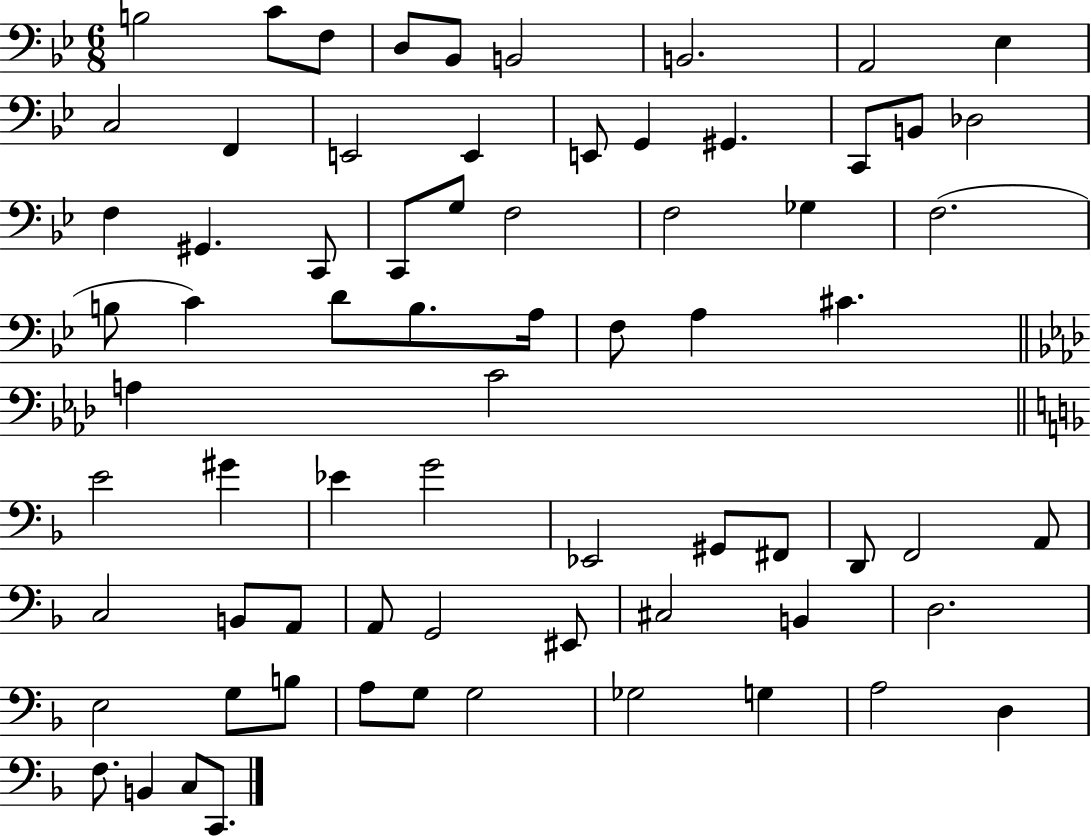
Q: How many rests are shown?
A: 0